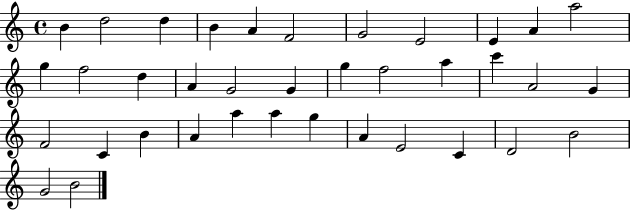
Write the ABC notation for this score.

X:1
T:
M:C
L:1/8
K:C
B2 d4 d2 | B2 A2 F4 | G4 E4 | E2 A2 a4 |
g2 f4 d2 | A2 G4 G2 | g2 f4 a2 | c'2 A4 G2 |
F4 C2 B2 | A2 a2 a2 g2 | A2 E4 C2 | D4 B4 |
G4 B4 |]